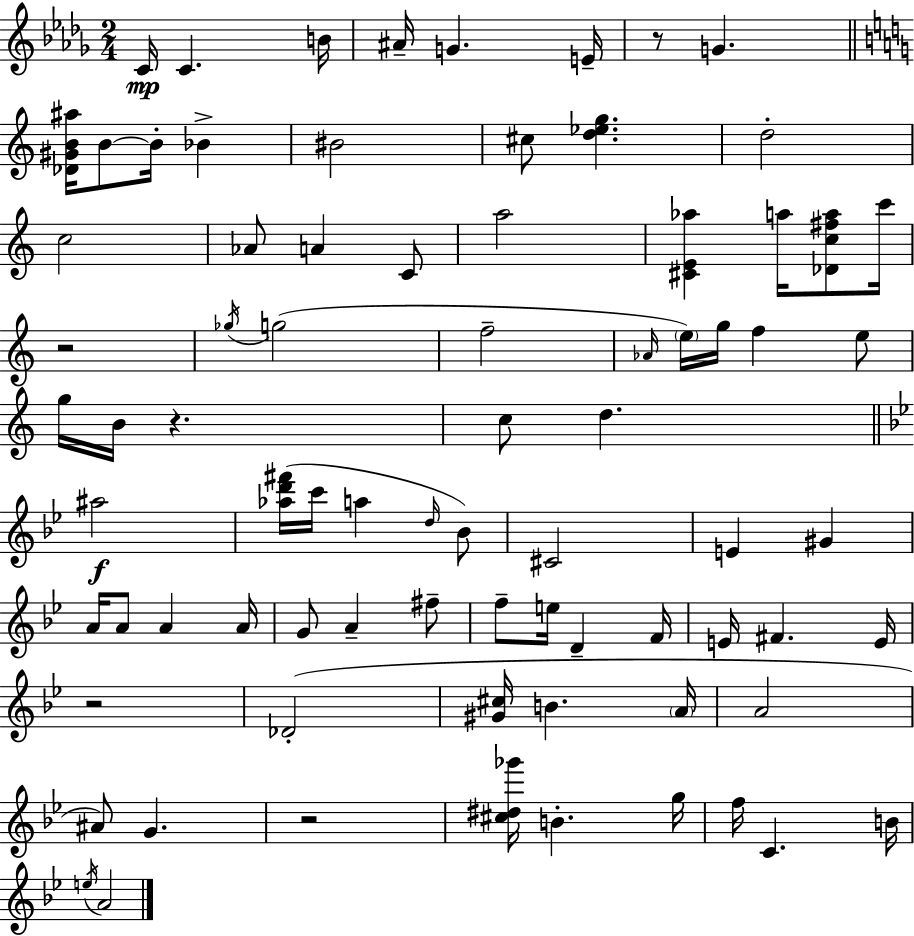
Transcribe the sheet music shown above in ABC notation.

X:1
T:
M:2/4
L:1/8
K:Bbm
!mp!C/2 C3 =B/2 | !tenuto!^A/2 =G3 !tenuto!=E/2 | z =G3 ||
K:C
[_D^GB^a]/2 B- .B/2 !accent!_B2 | ^B4 | ^c [d_eg]3 | .d4 |
c4 | _A =A2 C | a4 | [^CE_a]2 =a/2 [_D=c^f=a] =c'/2 |
z4 | {/_g/2} (=g4 | !tenuto!f4 | {_A/2} e/2) g/2 f2 e |
g/2 B/2 z3 | c d3 ||
K:Bb
!f!^a4 | ([_ad'^f']/2 c'/2 =a2 {d/2} B) | ^C4 | =E2 ^G2 |
A/2 A A2 A/2 | G !tenuto!A2 !tenuto!^f | !tenuto!f =e/2 !tenuto!D2 F/2 | =E/2 ^F3 =E/2 |
z4 | (._D4 | [^G^c]/2 =B3 A/2 | A4 |
^A) G3 | z4 | [^c^d_g']/2 .=B3 =g/2 | f/2 C3 =B/2 |
{/=e/2} A4 |]